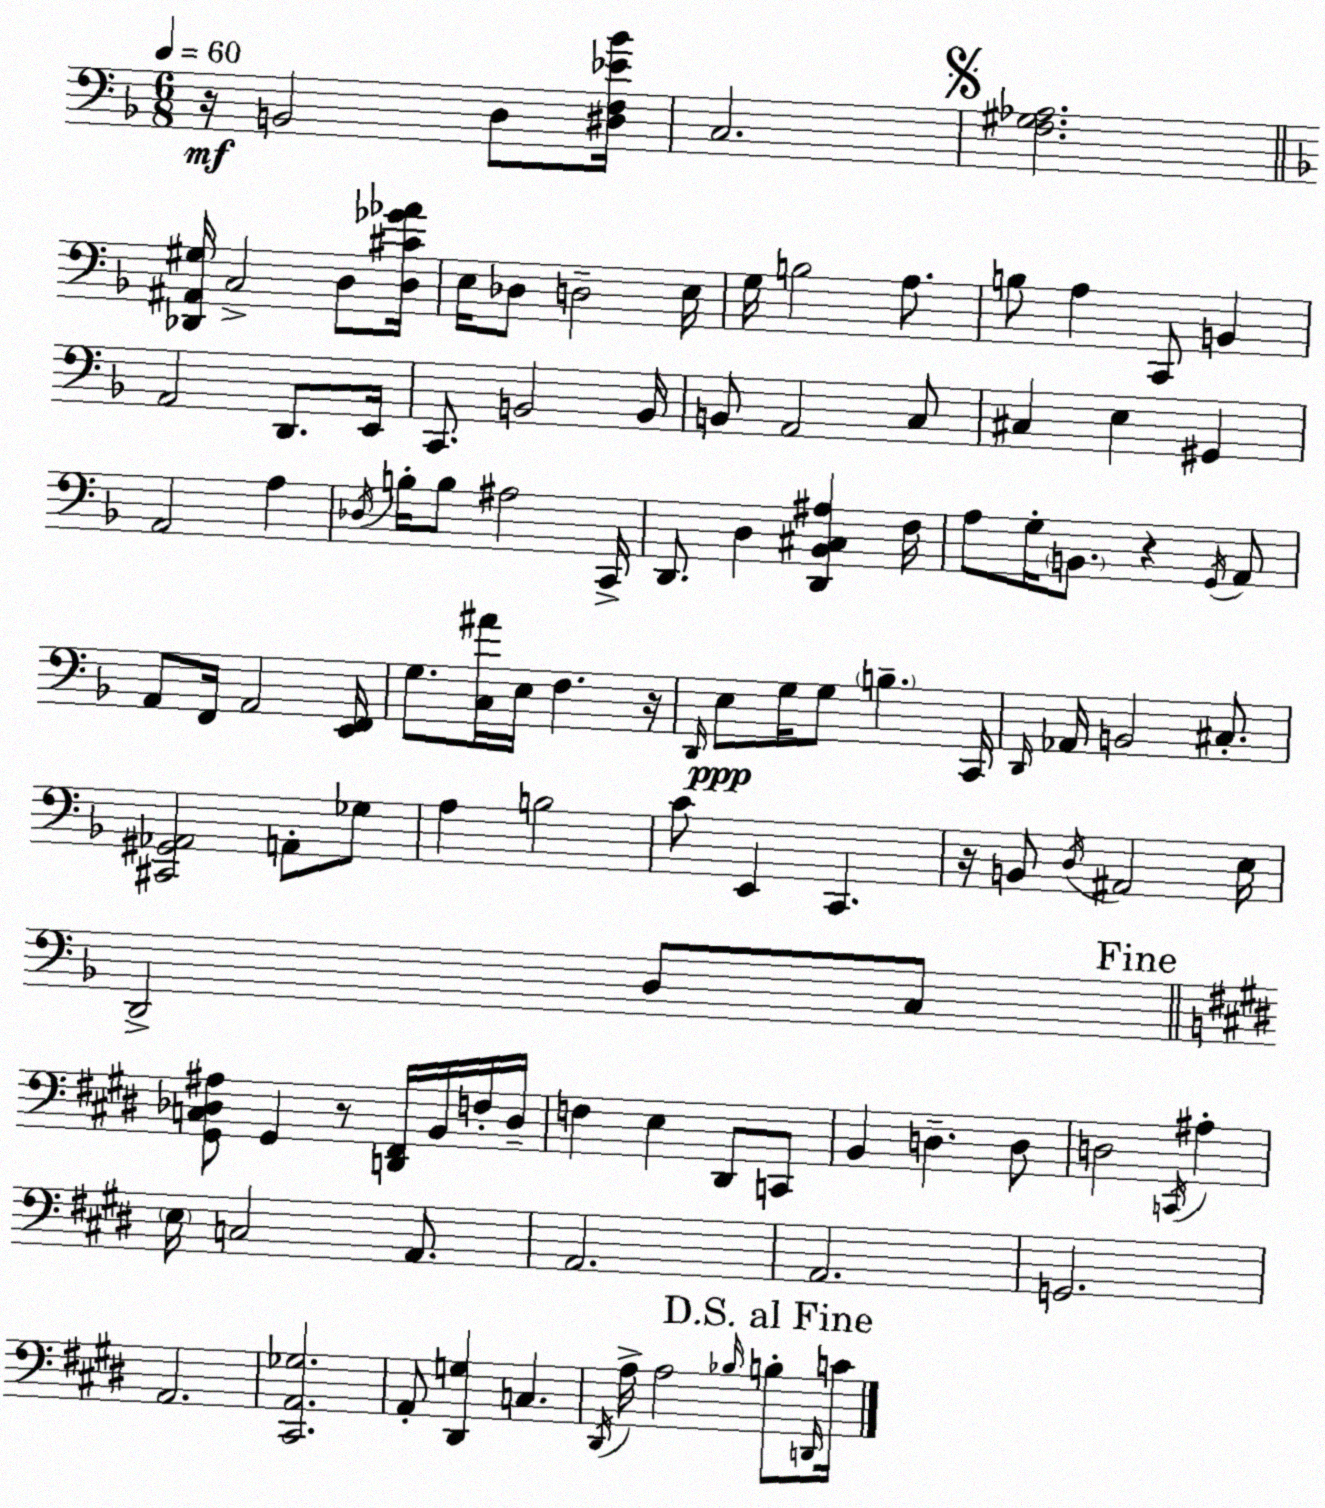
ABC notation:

X:1
T:
M:6/8
L:1/8
Q:1/4=60
K:F clef=bass
!mf!z/2 =B,,4 D, [^D,F,_E_B]/2 | C,6 !segno!| [F,^G,_A,]6 ||
K:F clef=bass
[_D,,^A,,^G,]/2 !accent!C,4 =D, [=D,^C_G_A]/2 | E,/2 _D, !tenuto!=D,4 E,/2 | G,/2 =B,4 A,3/2 | =B, A,2 C,, =B,,2 |
A,,4 D,,3/2 E,,/2 | C,,3/2 =B,,4 =B,,/2 | =B,, A,,4 C, | ^C,2 E,2 ^G,,2 |
A,,4 A,2 | {/_D,/2} .=B,/2 =B, ^A,4 !accent!C,,/2 | D,,3/2 D,2 [D,,B,,^C,^A,]2 F,/2 | A, .G,/2 =B,,3/2 z2 {/G,,/2} A,, |
A,, F,,/2 A,,4 [E,,F,,]/2 | G,3/2 [C,^A]/2 E,/2 F,3 z/2 | {D,,/2} !ppp!E, G,/2 G, !tenuto!=B,3 C,,/2 | {D,,/2} _A,,/2 =B,,4 .^C,3/2 |
[^C,,^G,,_A,,]4 .=A,, _G, | A,2 =B,4 | C E,,2 C,,3 | z/2 =B,, {/D,/2} ^A,,4 E,/2 |
!accent!D,,4 D, C, "^Fine"||
K:E clef=bass
[G,,=C,_D,^A,] G,,2 z [=D,,F,,]/2 B,,/2 .=F,/2 !tenuto!_D,/2 | =F,2 E,2 D,, =C,, | B,,2 !tenuto!=D,3 =D, | =D,4 {/=C,,/2} .^A,2 |
E,/2 =C,4 A,,3/2 | A,,6 | A,,6 | =G,,6 |
A,,6 | [C,,A,,_G,]6 | .A,, [D,,=G,]2 =C,3 | {/D,,/2} !accent!A,/2 A,4 {_B,/2} .=B, {=D,,/2} =C/2 "^D.S. al Fine"|]